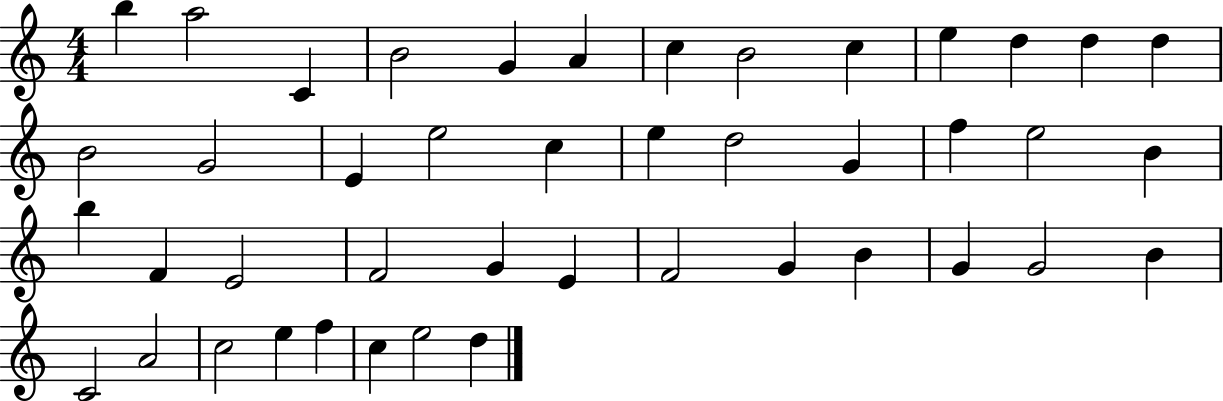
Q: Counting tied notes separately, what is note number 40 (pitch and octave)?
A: E5